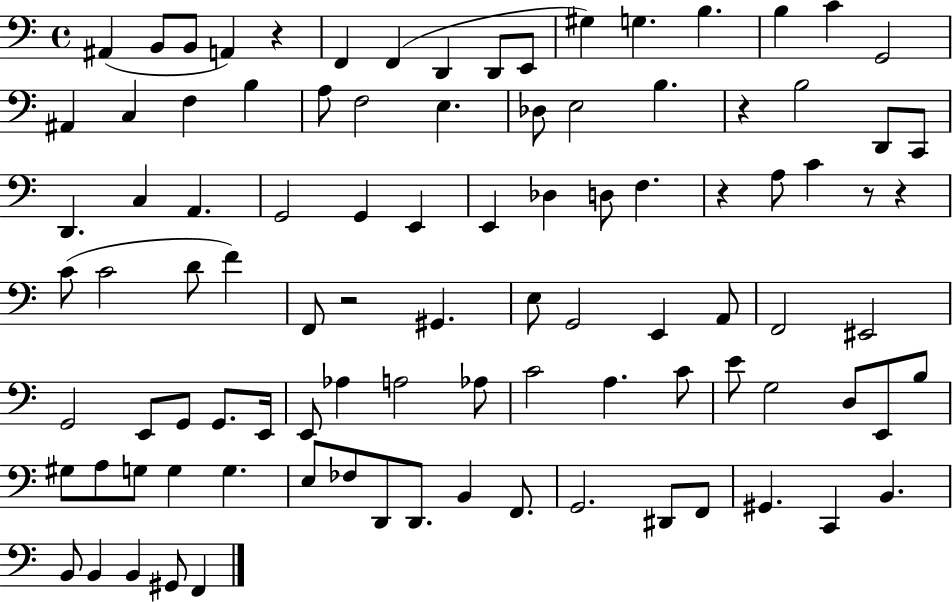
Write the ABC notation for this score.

X:1
T:
M:C
L:1/8
K:C clef=bass
(^A,,2 B,, B,, =A,,2) z2 | F,,2 (F,,2 D,,2 D,, E,, | ^G,2) =G,3 B,3 | B,2 C2 G,,4 |
^A,,2 C,2 F,2 B,2 | A, F,4 E,3 | _D, E,4 B,3 | z2 B,4 D,, C,, |
D,,3 C,2 A,,3 | G,,4 G,,2 E,,2 | E,,2 _D,2 =D, F,3 | z2 A, C2 z z2 |
(C C4 D F2) | F,, z4 ^G,,3 | E, G,,4 E,,2 A,, | F,,4 ^E,,4 |
G,,4 E,, G,, G,,3/2 E,,/2 | E,, _A,2 =A,4 _A, | C4 A,3 C | E G,4 D, E,, B, |
^G, A, =G, =G,2 =G,3 | E, _F, D,, D,,3/2 B,,2 =F,,3/2 | G,,6 ^D,, F,, | ^G,,3 C,,2 B,,3 |
B,, B,,2 B,,2 ^G,, F,,2 |]